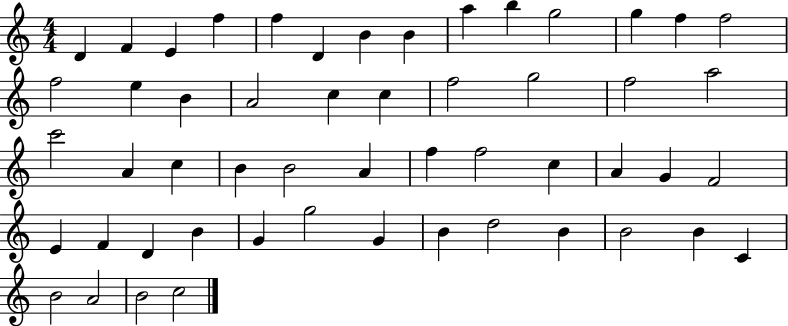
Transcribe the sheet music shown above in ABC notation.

X:1
T:
M:4/4
L:1/8
K:C
D2 F2 E2 f2 | f2 D2 B2 B2 | a2 b2 g4 | g2 f2 f4 |
f4 e2 B2 | A4 c2 c2 | f4 g4 | f4 a4 |
c'4 A2 c2 | B2 B4 A2 | f2 f4 c2 | A2 G2 F4 |
E2 F2 D2 B2 | G2 g4 G2 | B2 d4 B2 | B4 B2 C2 |
B4 A4 | B4 c4 |]